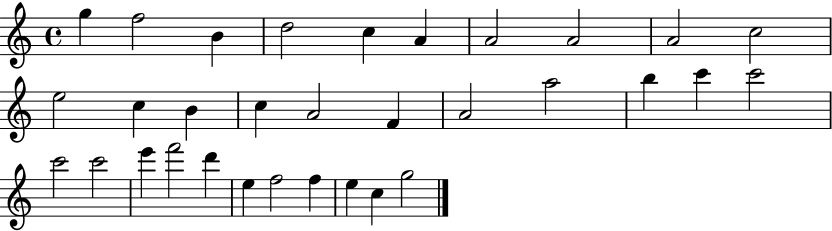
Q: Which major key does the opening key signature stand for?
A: C major